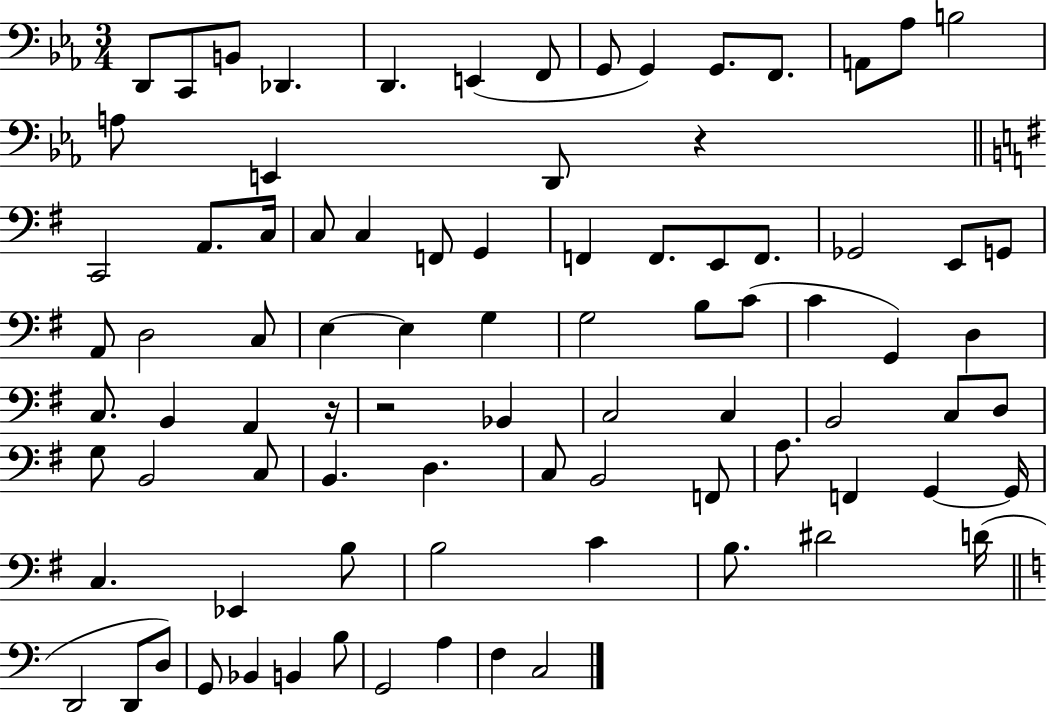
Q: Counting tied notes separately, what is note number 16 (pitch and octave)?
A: E2